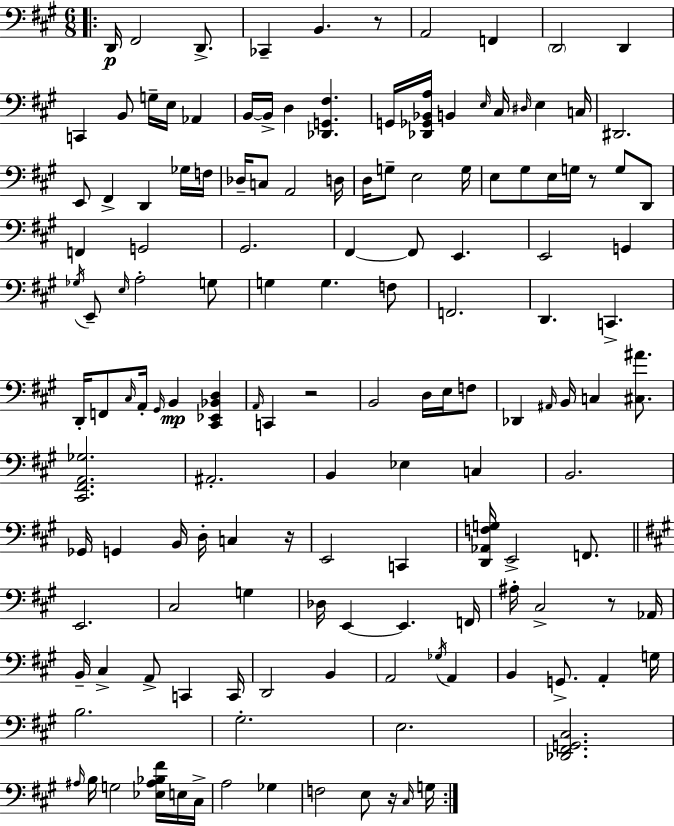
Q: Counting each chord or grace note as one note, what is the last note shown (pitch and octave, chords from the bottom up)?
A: G3